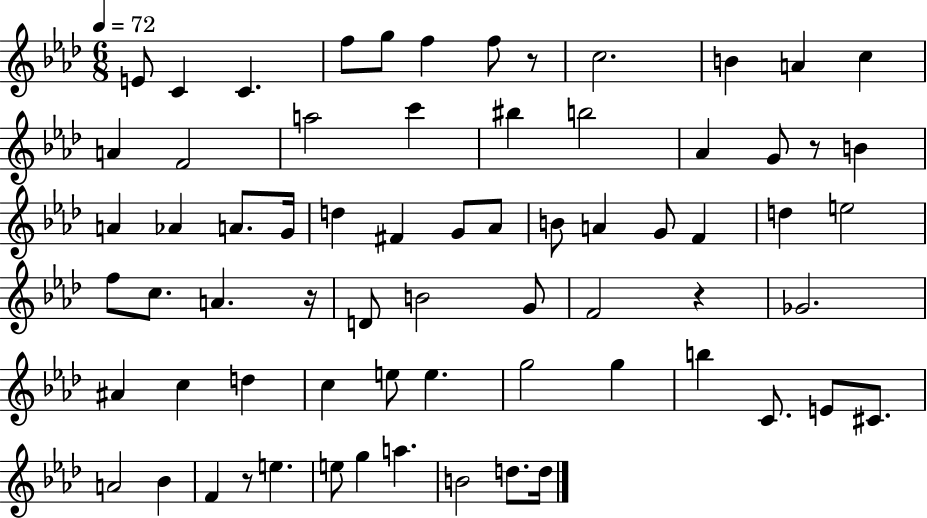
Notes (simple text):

E4/e C4/q C4/q. F5/e G5/e F5/q F5/e R/e C5/h. B4/q A4/q C5/q A4/q F4/h A5/h C6/q B#5/q B5/h Ab4/q G4/e R/e B4/q A4/q Ab4/q A4/e. G4/s D5/q F#4/q G4/e Ab4/e B4/e A4/q G4/e F4/q D5/q E5/h F5/e C5/e. A4/q. R/s D4/e B4/h G4/e F4/h R/q Gb4/h. A#4/q C5/q D5/q C5/q E5/e E5/q. G5/h G5/q B5/q C4/e. E4/e C#4/e. A4/h Bb4/q F4/q R/e E5/q. E5/e G5/q A5/q. B4/h D5/e. D5/s